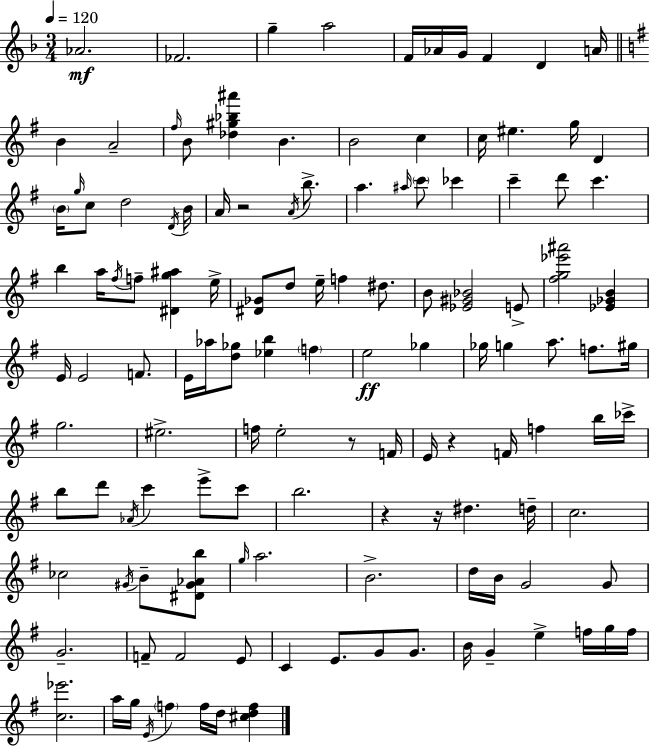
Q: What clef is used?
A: treble